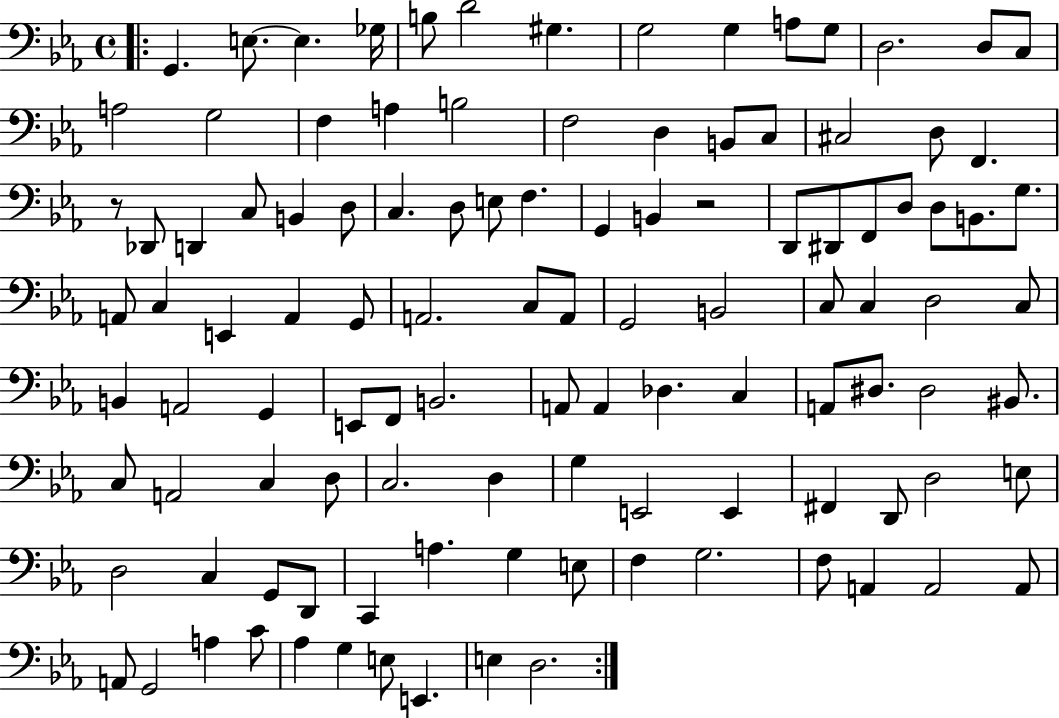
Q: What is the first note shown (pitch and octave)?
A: G2